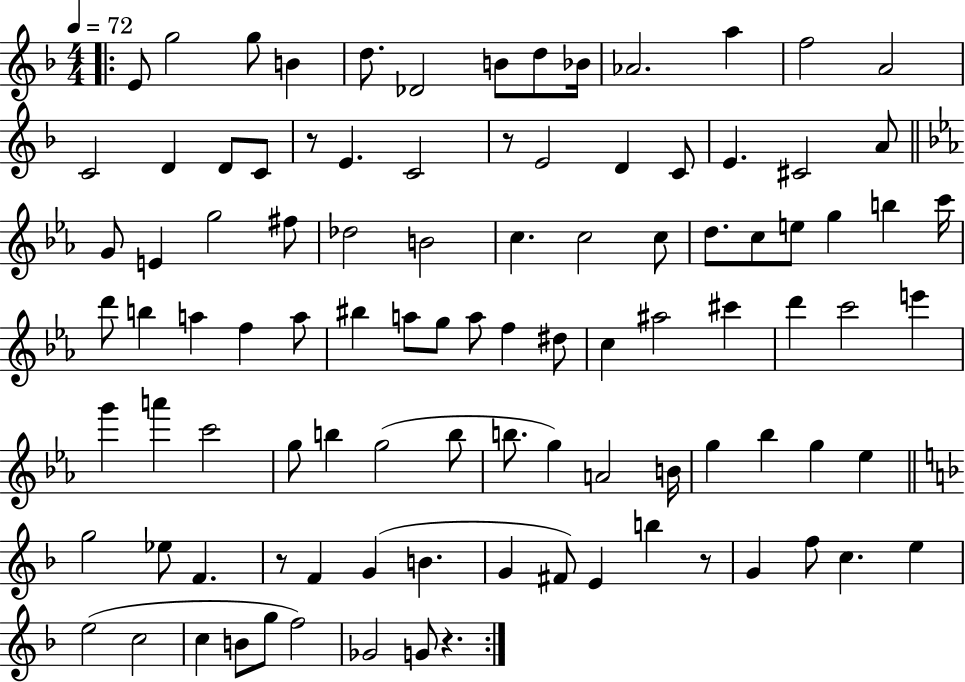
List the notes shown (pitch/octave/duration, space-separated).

E4/e G5/h G5/e B4/q D5/e. Db4/h B4/e D5/e Bb4/s Ab4/h. A5/q F5/h A4/h C4/h D4/q D4/e C4/e R/e E4/q. C4/h R/e E4/h D4/q C4/e E4/q. C#4/h A4/e G4/e E4/q G5/h F#5/e Db5/h B4/h C5/q. C5/h C5/e D5/e. C5/e E5/e G5/q B5/q C6/s D6/e B5/q A5/q F5/q A5/e B#5/q A5/e G5/e A5/e F5/q D#5/e C5/q A#5/h C#6/q D6/q C6/h E6/q G6/q A6/q C6/h G5/e B5/q G5/h B5/e B5/e. G5/q A4/h B4/s G5/q Bb5/q G5/q Eb5/q G5/h Eb5/e F4/q. R/e F4/q G4/q B4/q. G4/q F#4/e E4/q B5/q R/e G4/q F5/e C5/q. E5/q E5/h C5/h C5/q B4/e G5/e F5/h Gb4/h G4/e R/q.